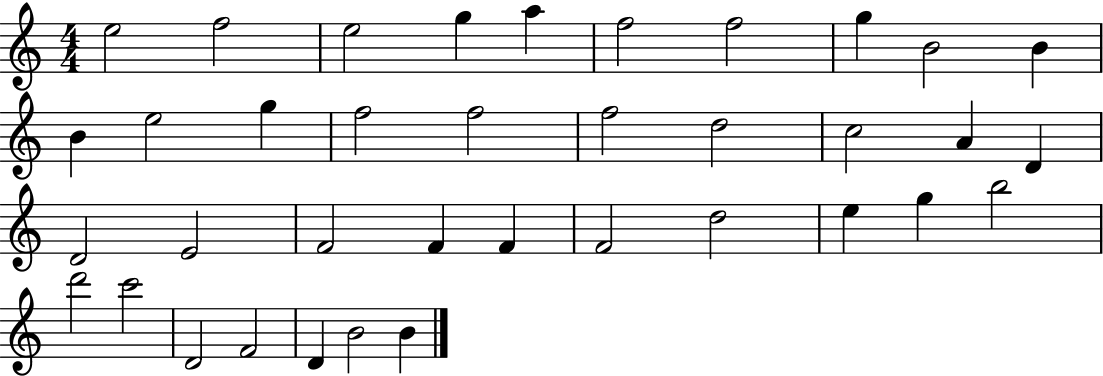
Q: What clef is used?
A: treble